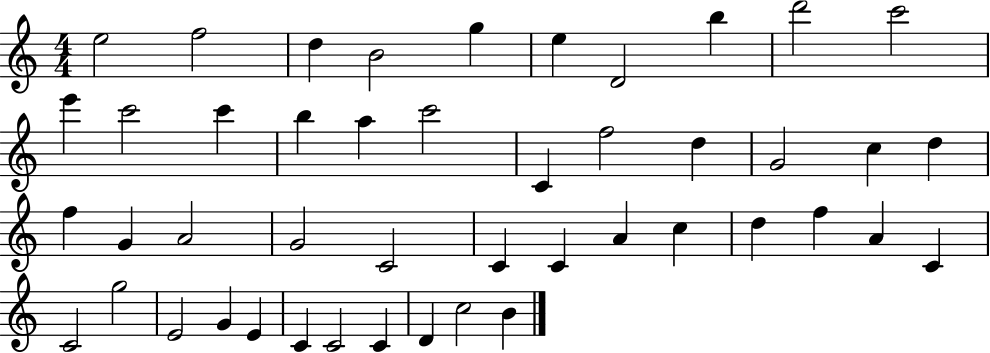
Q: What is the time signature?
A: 4/4